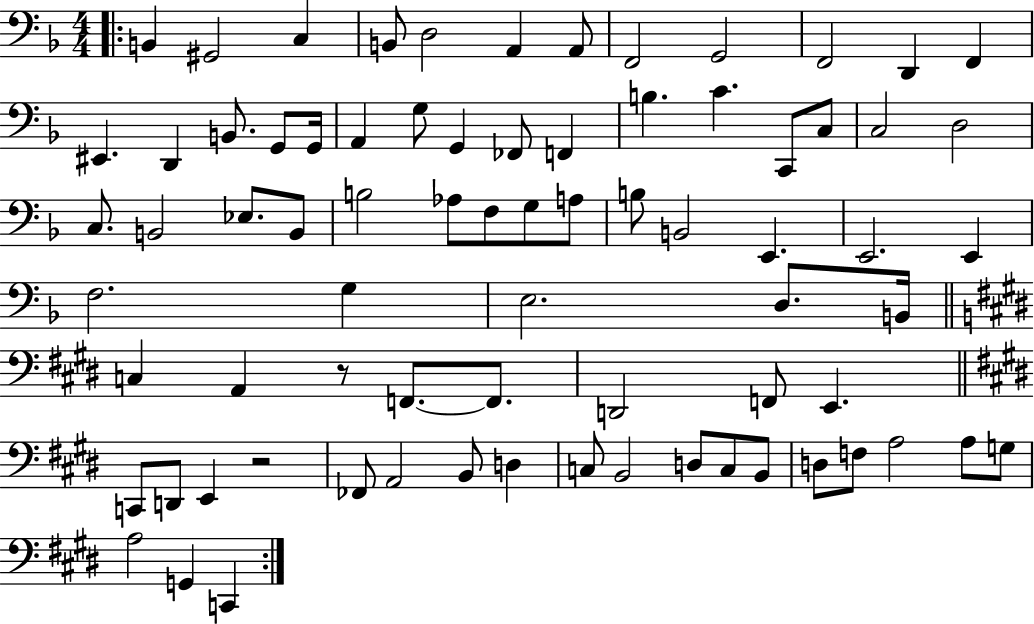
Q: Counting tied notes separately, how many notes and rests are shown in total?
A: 76